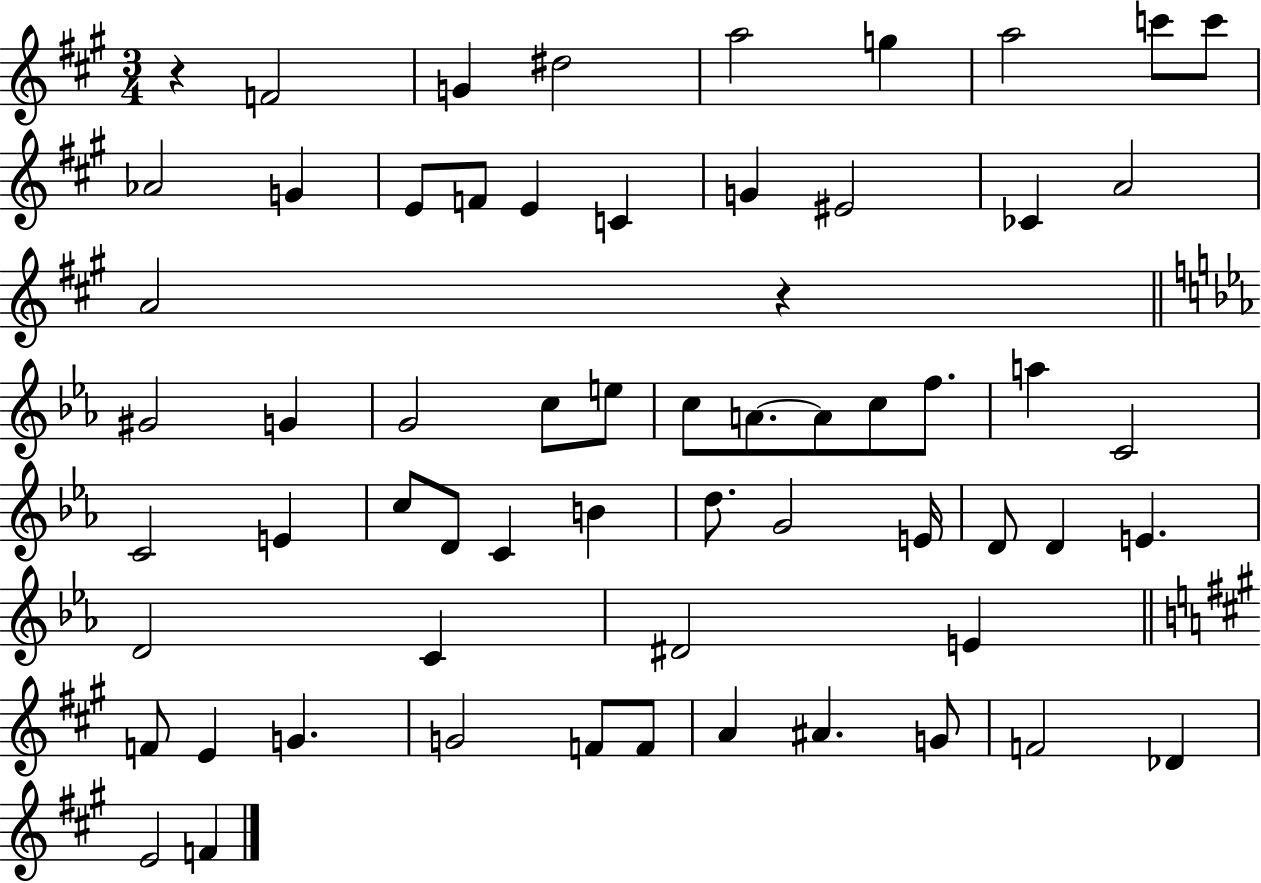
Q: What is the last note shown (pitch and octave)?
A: F4